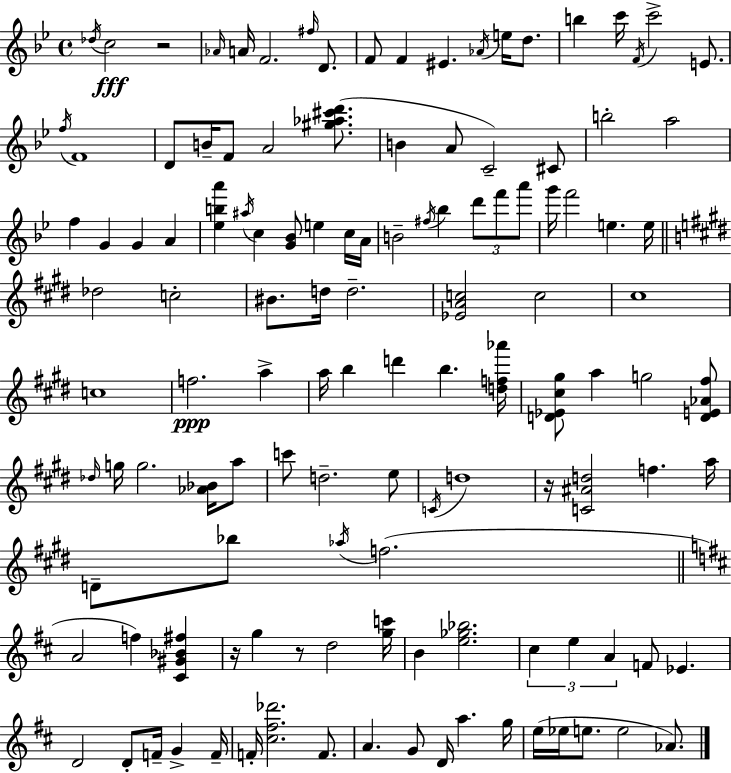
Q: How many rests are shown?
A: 4